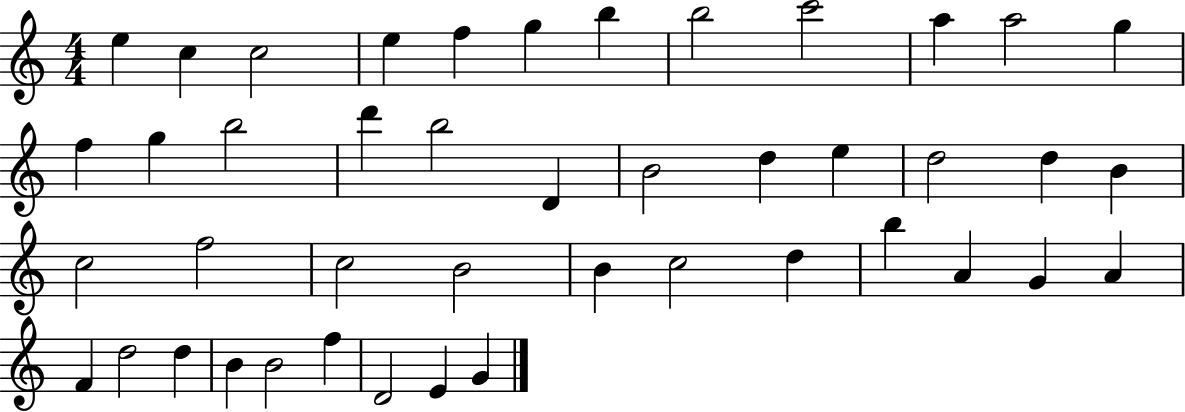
X:1
T:
M:4/4
L:1/8
K:C
e2 c2 c4 | e2 f2 g2 b2 | b4 c'4 | a2 a4 g2 |
f2 g2 b4 | d'2 b4 D2 | B4 d2 e2 | d4 d2 B2 |
c4 f4 | c4 B4 | B2 c4 d2 | b2 A2 G2 A2 |
F2 d4 d2 | B2 B4 f2 | D4 E2 G2 |]